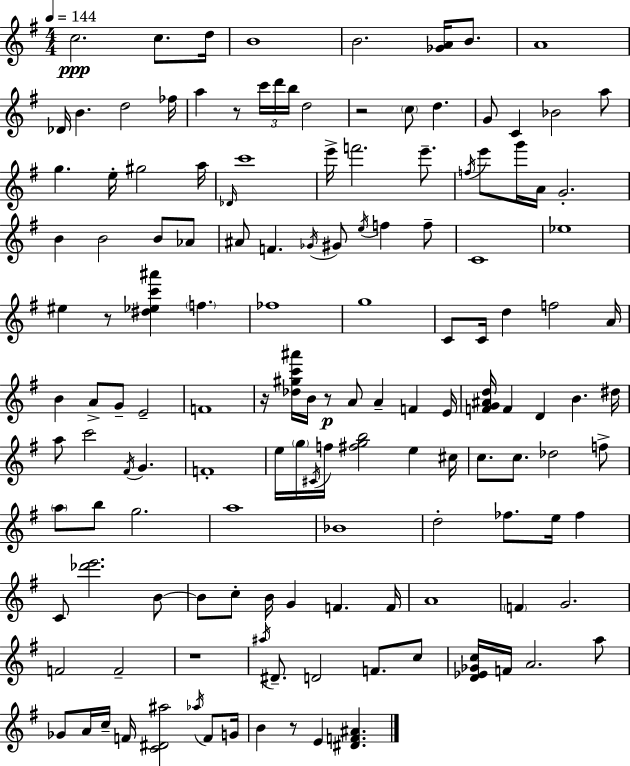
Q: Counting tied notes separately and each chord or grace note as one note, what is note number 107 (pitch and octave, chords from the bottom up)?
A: B4